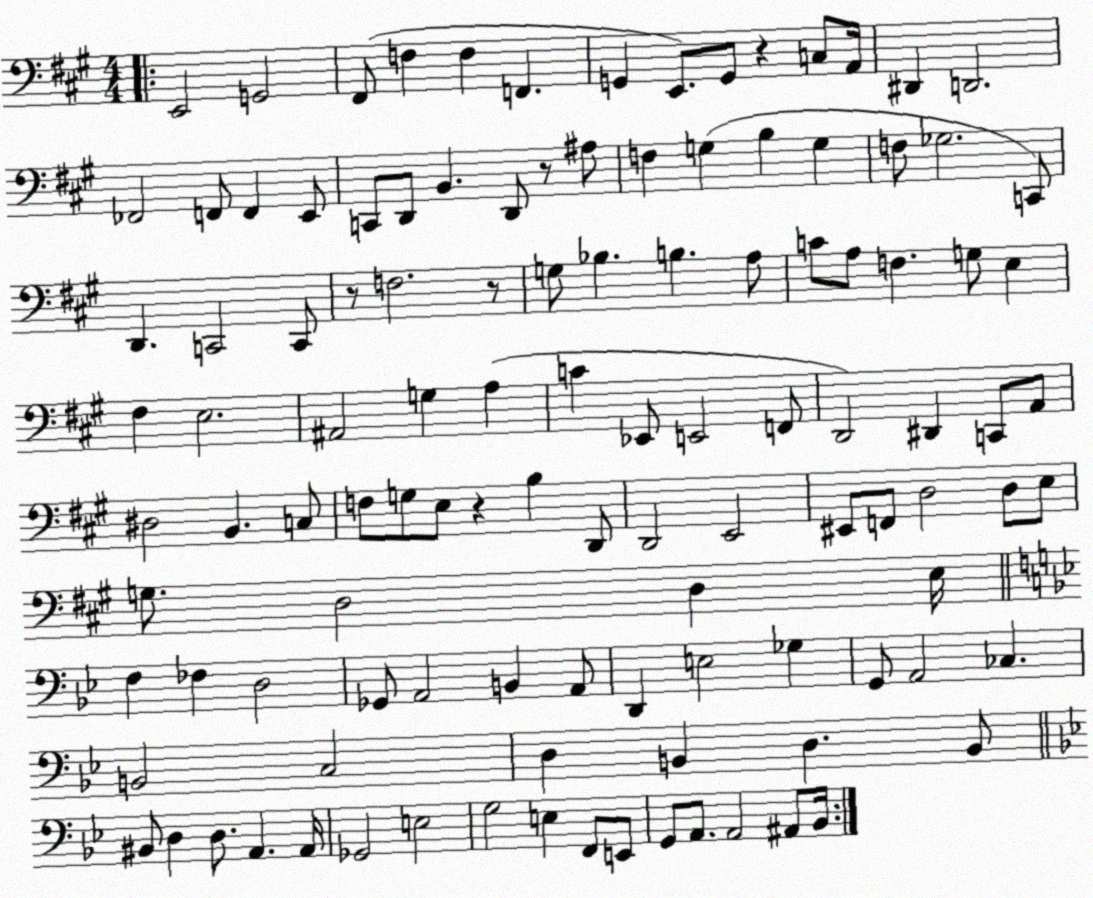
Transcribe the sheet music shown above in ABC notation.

X:1
T:
M:4/4
L:1/8
K:A clef=bass
|: E,,4 =G,,4 | (F,, =F,2 =F,2 =F,,3 | =G,,2 E,,3/2) =G,, z2 =C, A,,/2 | ^D,,2 =D,,6 |
_F,,4 =F,, =F,,2 E,, | =C,, D,, B,,3 D,, z ^A, | =F,2 (=G,2 B,2 =G,2 | =F, _G,6 =C,,) |
D,,3 =C,,4 =C,, | z =F,6 z | =G, _B,3 =B,3 A, | =C A, =F,3 =G, E,2 |
F,2 E,6 | ^A,,4 =G,2 (=A,2 | =C2 _E,, =E,,4 =F,, | D,,4) ^D,,2 =C,, A,, |
^D,4 B,,3 =C, | =F, =G, E, z2 B,2 D,, | D,,4 E,,4 | ^E,, =F,, D,4 D, =E, |
=G,3/2 D,4 D,2 E,/2 ||
K:Gm clef=bass
F,2 _F,2 D,4 | _G,, A,,4 =B,,2 A,, | D,,2 =E,4 _G,2 | G,, A,,4 _C,3 |
=B,,4 C,4 | D,2 =B,,2 D,3 =B,, ||
K:Gm clef=bass
^B,, D,2 D,3/2 A,,3 A,,/2 | _G,,4 =E,4 | G,4 =E,2 F,, =E,, | G,, A,,3/2 A,,4 ^A,, B,,/2 :|